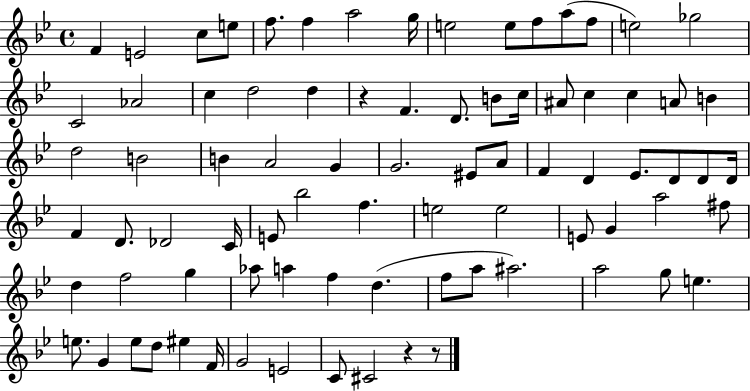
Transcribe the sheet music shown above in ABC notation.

X:1
T:
M:C
L:1/8
K:Bb
F2 =E4 c =e | f3/2 f2 a4 g/2 | =e4 =e f (a f | =e4) _g4 |
C4 _A4 | c2 d4 d2 | z2 F3 D3/2 =B c/2 | ^A c2 c2 =A =B2 |
d4 =B4 | =B2 A4 G2 | G6 ^E A | F2 D2 E3/2 D D D/2 |
F2 D3/2 _D4 C/2 | =E b4 f3 | =e4 =e4 | =E G2 a4 ^f |
d2 f4 g2 | _a =a2 f2 (d3 | f a ^a6) | a4 g =e3 |
=e3/2 G2 =e d ^e2 F/2 | G4 =E4 | C ^C4 z2 z |]